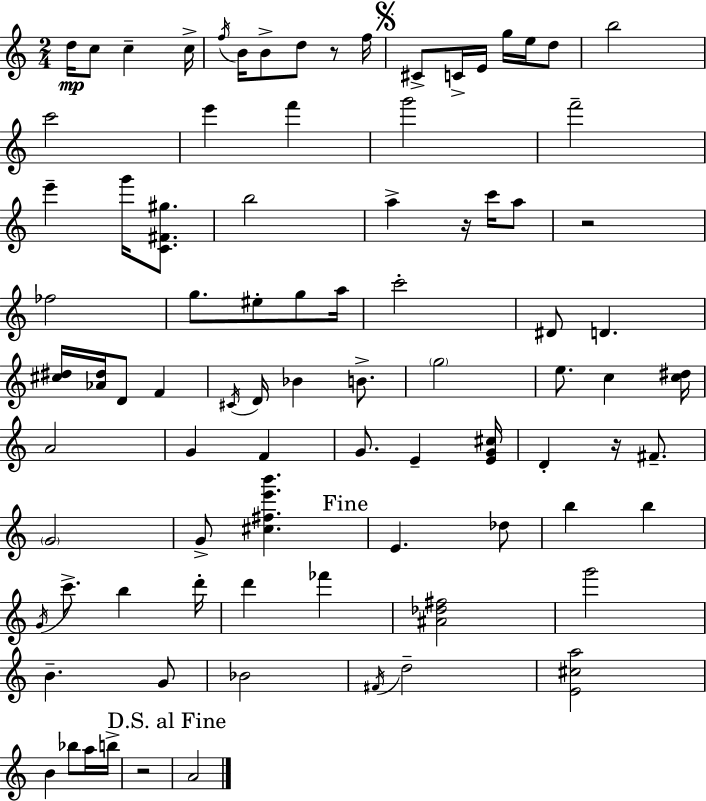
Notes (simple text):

D5/s C5/e C5/q C5/s {F5/s} B4/s B4/e D5/e R/e F5/s C#4/e C4/s E4/s G5/s E5/s D5/e B5/h C6/h E6/q F6/q G6/h F6/h E6/q G6/s [C4,F#4,G#5]/e. B5/h A5/q R/s C6/s A5/e R/h Fb5/h G5/e. E#5/e G5/e A5/s C6/h D#4/e D4/q. [C#5,D#5]/s [Ab4,D#5]/s D4/e F4/q {C#4/s} D4/s Bb4/q B4/e. G5/h E5/e. C5/q [C5,D#5]/s A4/h G4/q F4/q G4/e. E4/q [E4,G4,C#5]/s D4/q R/s F#4/e. G4/h G4/e [C#5,F#5,E6,B6]/q. E4/q. Db5/e B5/q B5/q {G4/s} C6/e. B5/q D6/s D6/q Fb6/q [A#4,Db5,F#5]/h G6/h B4/q. G4/e Bb4/h {F#4/s} D5/h [E4,C#5,A5]/h B4/q Bb5/e A5/s B5/s R/h A4/h